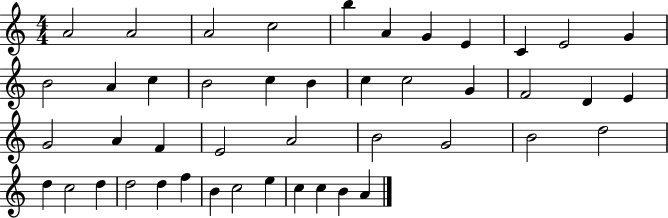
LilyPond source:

{
  \clef treble
  \numericTimeSignature
  \time 4/4
  \key c \major
  a'2 a'2 | a'2 c''2 | b''4 a'4 g'4 e'4 | c'4 e'2 g'4 | \break b'2 a'4 c''4 | b'2 c''4 b'4 | c''4 c''2 g'4 | f'2 d'4 e'4 | \break g'2 a'4 f'4 | e'2 a'2 | b'2 g'2 | b'2 d''2 | \break d''4 c''2 d''4 | d''2 d''4 f''4 | b'4 c''2 e''4 | c''4 c''4 b'4 a'4 | \break \bar "|."
}